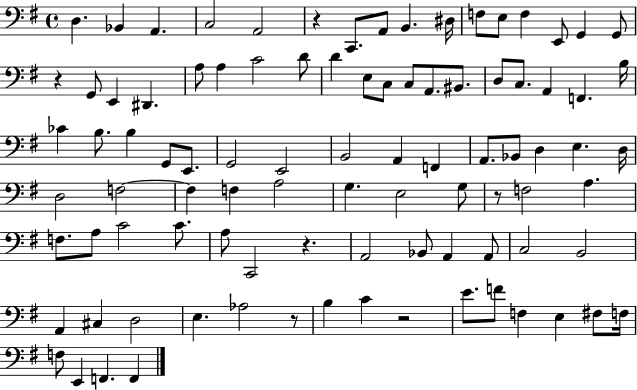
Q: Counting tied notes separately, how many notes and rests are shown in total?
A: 93